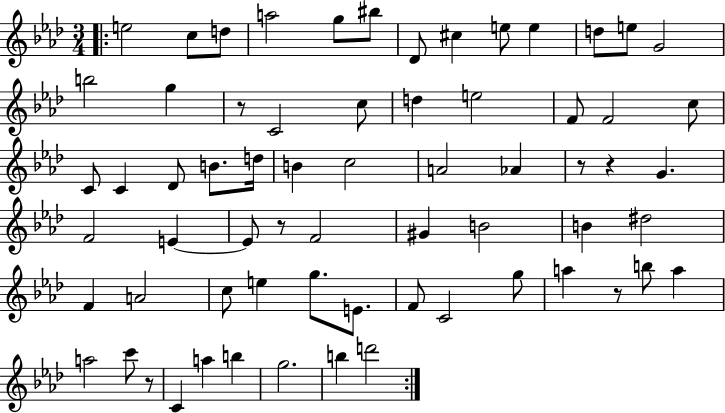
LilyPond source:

{
  \clef treble
  \numericTimeSignature
  \time 3/4
  \key aes \major
  \repeat volta 2 { \bar ".|:" e''2 c''8 d''8 | a''2 g''8 bis''8 | des'8 cis''4 e''8 e''4 | d''8 e''8 g'2 | \break b''2 g''4 | r8 c'2 c''8 | d''4 e''2 | f'8 f'2 c''8 | \break c'8 c'4 des'8 b'8. d''16 | b'4 c''2 | a'2 aes'4 | r8 r4 g'4. | \break f'2 e'4~ | e'8 r8 f'2 | gis'4 b'2 | b'4 dis''2 | \break f'4 a'2 | c''8 e''4 g''8. e'8. | f'8 c'2 g''8 | a''4 r8 b''8 a''4 | \break a''2 c'''8 r8 | c'4 a''4 b''4 | g''2. | b''4 d'''2 | \break }
}